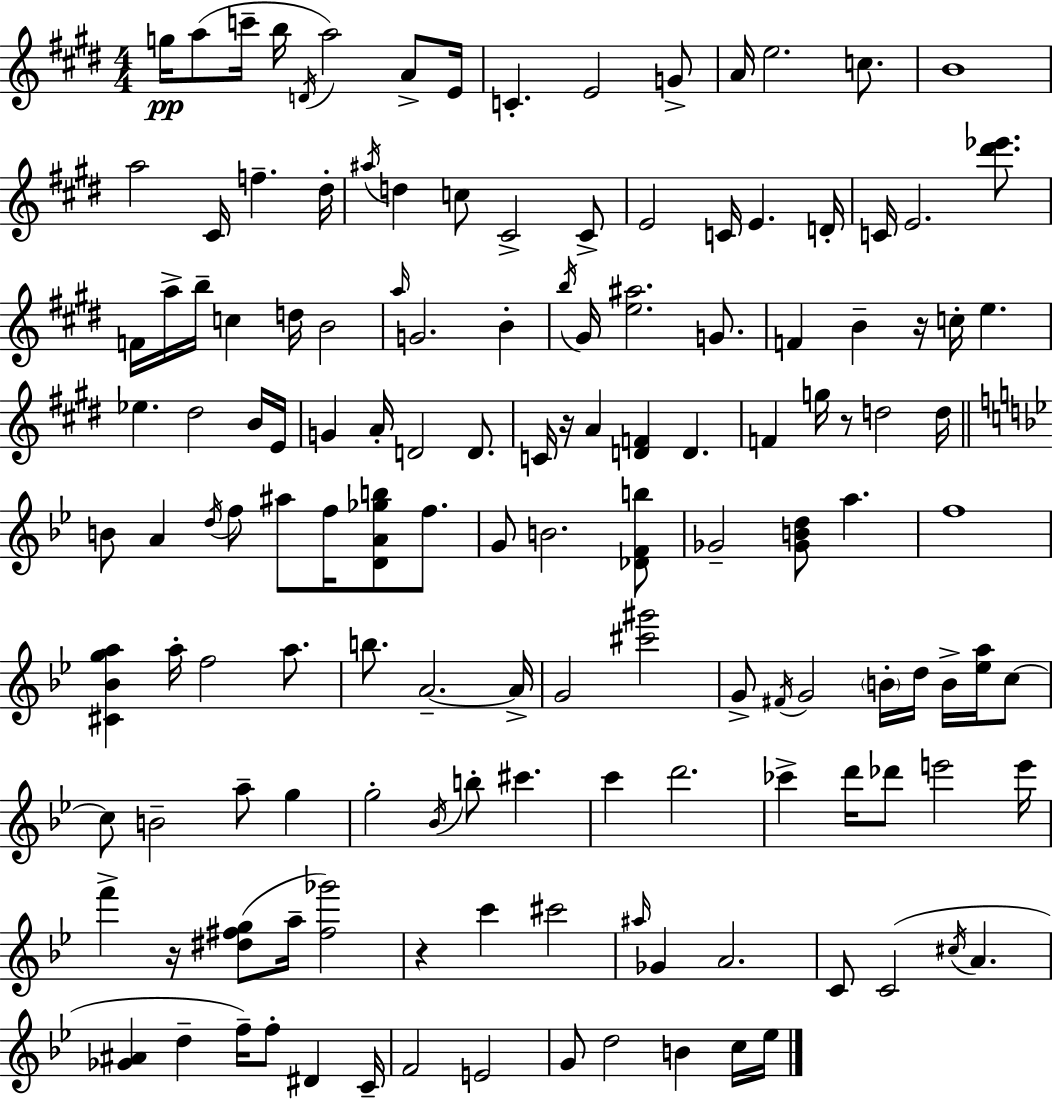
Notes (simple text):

G5/s A5/e C6/s B5/s {D4/s} A5/h A4/e E4/s C4/q. E4/h G4/e A4/s E5/h. C5/e. B4/w A5/h C#4/s F5/q. D#5/s {A#5/s} D5/q C5/e C#4/h C#4/e E4/h C4/s E4/q. D4/s C4/s E4/h. [D#6,Eb6]/e. F4/s A5/s B5/s C5/q D5/s B4/h {A5/s} G4/h. B4/q {B5/s} G#4/s [E5,A#5]/h. G4/e. F4/q B4/q R/s C5/s E5/q. Eb5/q. D#5/h B4/s E4/s G4/q A4/s D4/h D4/e. C4/s R/s A4/q [D4,F4]/q D4/q. F4/q G5/s R/e D5/h D5/s B4/e A4/q {D5/s} F5/e A#5/e F5/s [D4,A4,Gb5,B5]/e F5/e. G4/e B4/h. [Db4,F4,B5]/e Gb4/h [Gb4,B4,D5]/e A5/q. F5/w [C#4,Bb4,G5,A5]/q A5/s F5/h A5/e. B5/e. A4/h. A4/s G4/h [C#6,G#6]/h G4/e {F#4/s} G4/h B4/s D5/s B4/s [Eb5,A5]/s C5/e C5/e B4/h A5/e G5/q G5/h {Bb4/s} B5/e C#6/q. C6/q D6/h. Cb6/q D6/s Db6/e E6/h E6/s F6/q R/s [D#5,F#5,G5]/e A5/s [F#5,Gb6]/h R/q C6/q C#6/h {A#5/s} Gb4/q A4/h. C4/e C4/h {C#5/s} A4/q. [Gb4,A#4]/q D5/q F5/s F5/e D#4/q C4/s F4/h E4/h G4/e D5/h B4/q C5/s Eb5/s